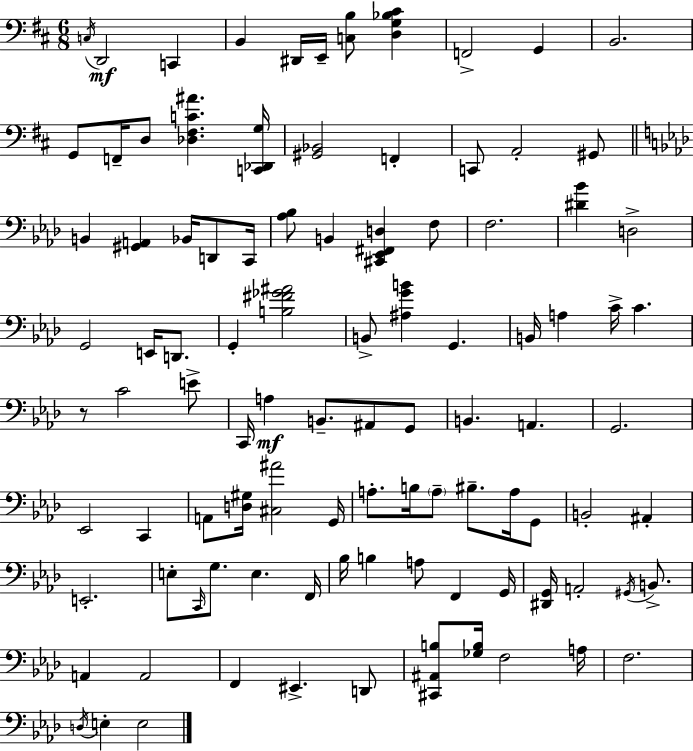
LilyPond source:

{
  \clef bass
  \numericTimeSignature
  \time 6/8
  \key d \major
  \acciaccatura { c16 }\mf d,2 c,4 | b,4 dis,16 e,16-- <c b>8 <d g bes cis'>4 | f,2-> g,4 | b,2. | \break g,8 f,16-- d8 <des fis c' ais'>4. <c, des, g>16 | <gis, bes,>2 f,4-. | c,8 a,2-. gis,8 | \bar "||" \break \key f \minor b,4 <gis, a,>4 bes,16 d,8 c,16 | <aes bes>8 b,4 <cis, ees, fis, d>4 f8 | f2. | <dis' bes'>4 d2-> | \break g,2 e,16 d,8. | g,4-. <b fis' ges' ais'>2 | b,8-> <ais g' b'>4 g,4. | b,16 a4 c'16-> c'4. | \break r8 c'2 e'8-> | c,16 a4\mf b,8.-- ais,8 g,8 | b,4. a,4. | g,2. | \break ees,2 c,4 | a,8 <d gis>16 <cis ais'>2 g,16 | a8.-. b16 \parenthesize a8-- bis8.-- a16 g,8 | b,2-. ais,4-. | \break e,2.-. | e8-. \grace { c,16 } g8. e4. f,16 | bes16 b4 a8 f,4 g,16 | <dis, g,>16 a,2-. \acciaccatura { gis,16 } b,8.-> | \break a,4 a,2 | f,4 eis,4.-> d,8 | <cis, ais, b>8 <ges b>16 f2 a16 | f2. | \break \acciaccatura { d16 } e4-. e2 | \bar "|."
}